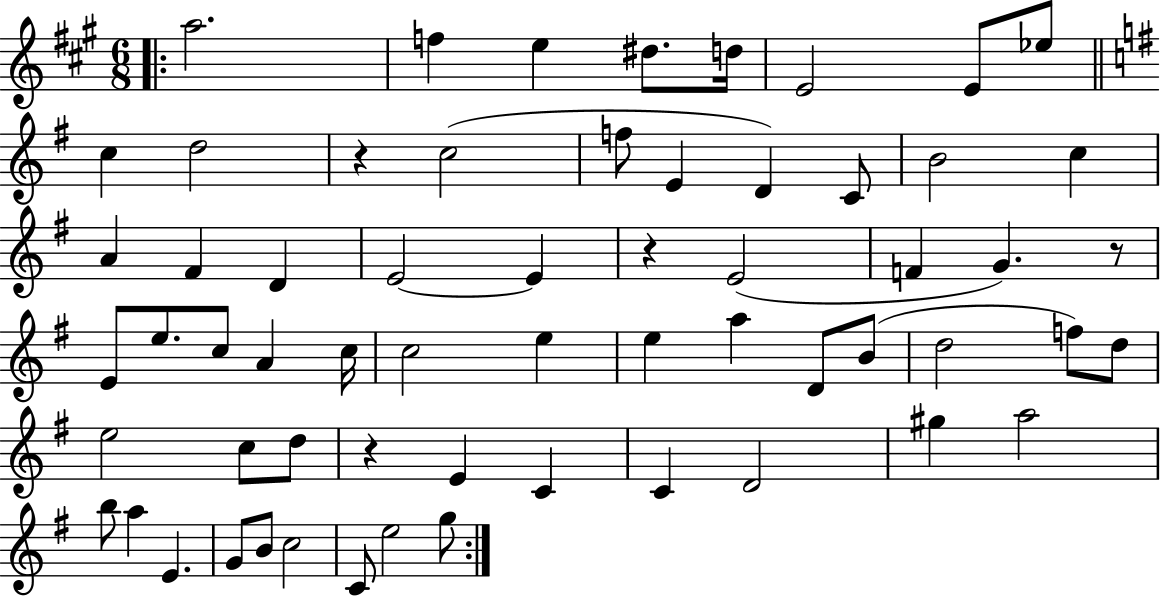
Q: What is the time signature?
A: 6/8